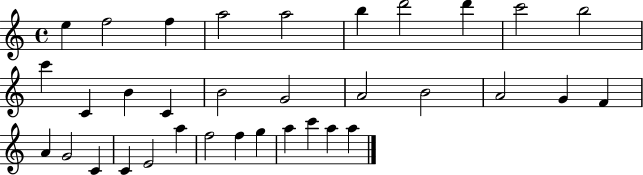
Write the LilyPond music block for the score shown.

{
  \clef treble
  \time 4/4
  \defaultTimeSignature
  \key c \major
  e''4 f''2 f''4 | a''2 a''2 | b''4 d'''2 d'''4 | c'''2 b''2 | \break c'''4 c'4 b'4 c'4 | b'2 g'2 | a'2 b'2 | a'2 g'4 f'4 | \break a'4 g'2 c'4 | c'4 e'2 a''4 | f''2 f''4 g''4 | a''4 c'''4 a''4 a''4 | \break \bar "|."
}